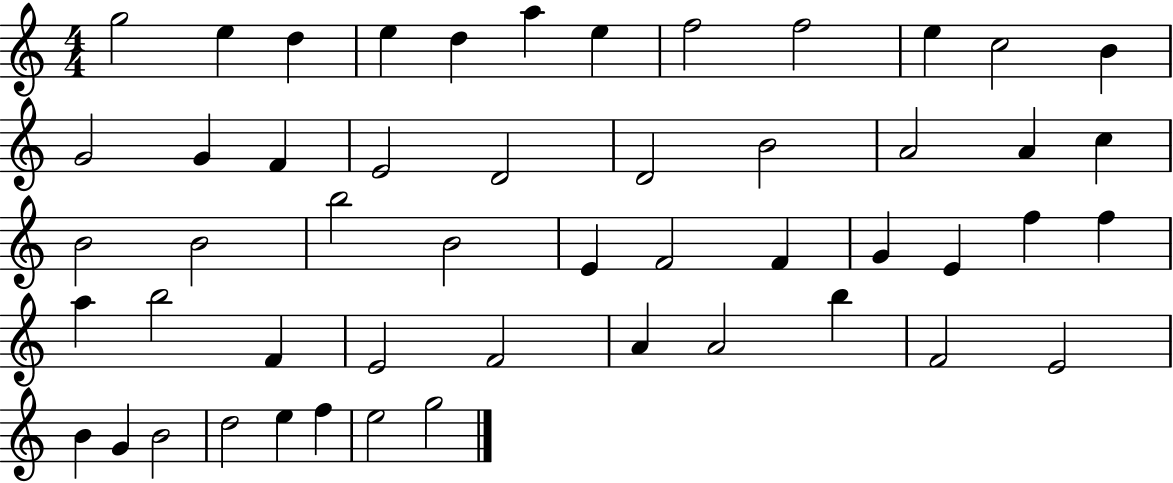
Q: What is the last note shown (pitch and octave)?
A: G5